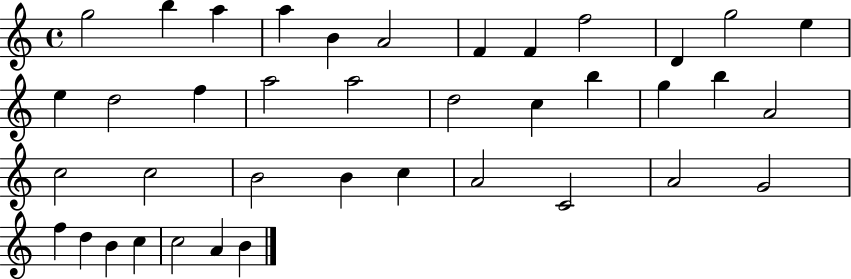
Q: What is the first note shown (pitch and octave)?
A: G5